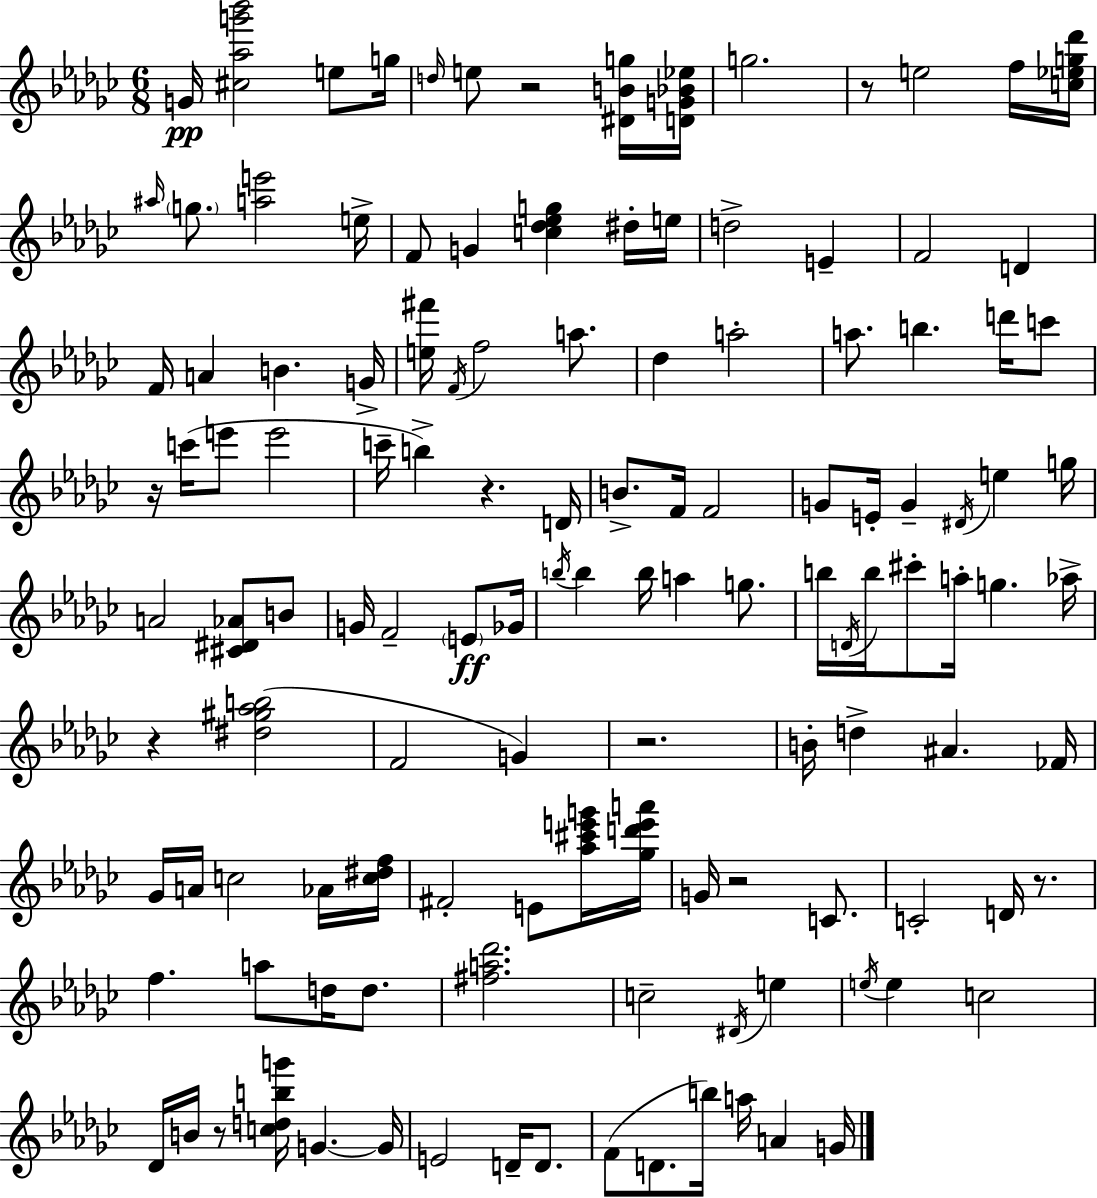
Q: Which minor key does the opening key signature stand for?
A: Eb minor